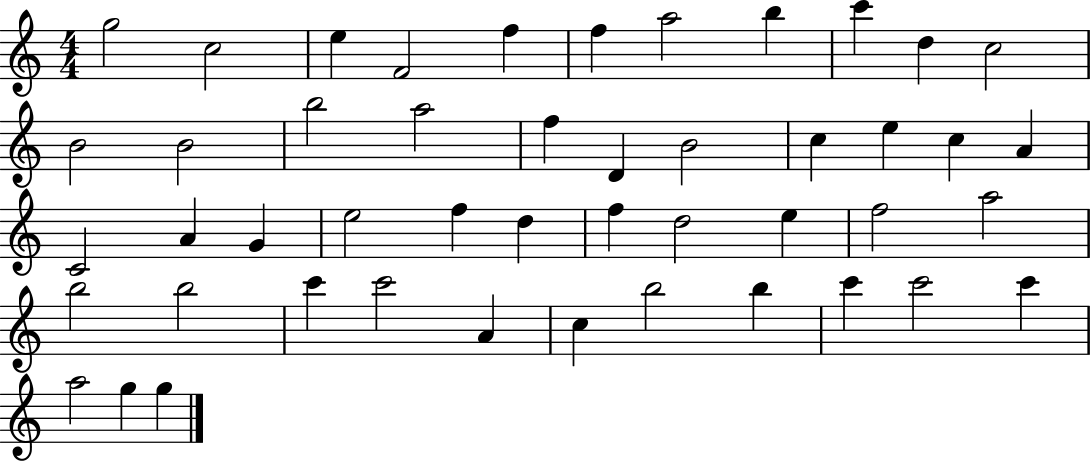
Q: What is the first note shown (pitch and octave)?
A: G5